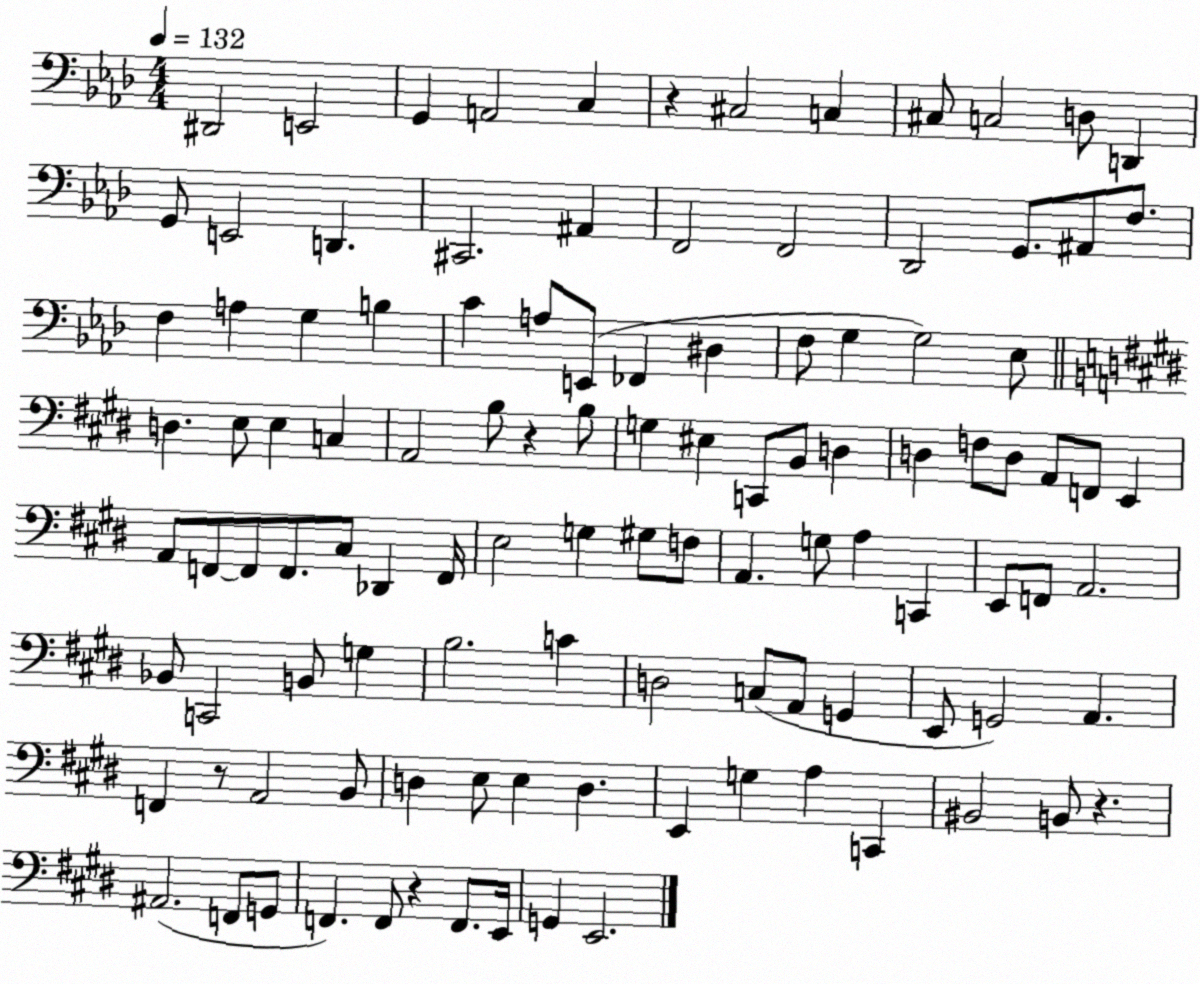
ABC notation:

X:1
T:
M:4/4
L:1/8
Q:1/4=132
K:Ab clef=bass
^D,,4 =E,,4 | G,,2 =A,,4 C,2 | z2 ^C,4 =C,2 | ^C, =C,4 =D, =D,,2 |
G,, =E,,4 =D,,3 | ^C,,6 ^A,,2 | F,,4 F,,4 | D,,4 G,,3/2 ^A,, F,3/2 |
F,2 =A,2 G,2 =B,2 | C2 =A, (=E,, _F,,2 ^D,2 | F, G,2 G,4) E, ||
K:E clef=bass
=D,3 E, E,2 =C,2 | A,,4 B, z2 B, | =G,2 ^E,2 =C,, B,, =D,2 | =D,2 =F, =D, A,, =F,, E,,2 |
A,, =F,,- =F,, =F,,3/2 C, _D,,2 =F,,/2 | E,4 =G,2 ^G, =F, | A,,3 =G, A,2 =C,,2 | E,, =F,, A,,6 |
_B,, =C,,4 =B,, =G,2 | B,6 =C2 | =D,4 (=C, A,, =G,,2 | E,, =G,,4) A,,3 |
=F,,2 z A,,4 B,, | =D,2 E, E,2 =D,3 | E,,2 =G,2 A,2 =C,,2 | ^B,,4 =B,, z3 |
(^A,,6 =F,, =G,, | =F,,3) =F,, z2 =F,,3/2 E,,/2 | =G,,2 E,,6 |]